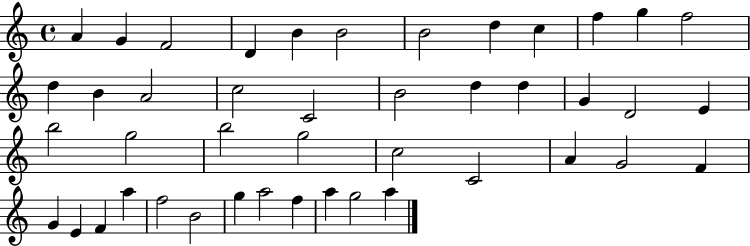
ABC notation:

X:1
T:
M:C
L:1/8
K:C
A2 G2 F4 | D2 B2 B4 | B4 d2 c2 | f2 g2 f4 |
d2 B2 A4 | c4 C4 | B4 d2 d2 | G2 D4 E2 |
b4 g4 | b4 g4 | c4 C4 | A2 G4 F2 |
G2 E2 F2 a2 | f4 B4 | g2 a4 f2 | a2 g4 a2 |]